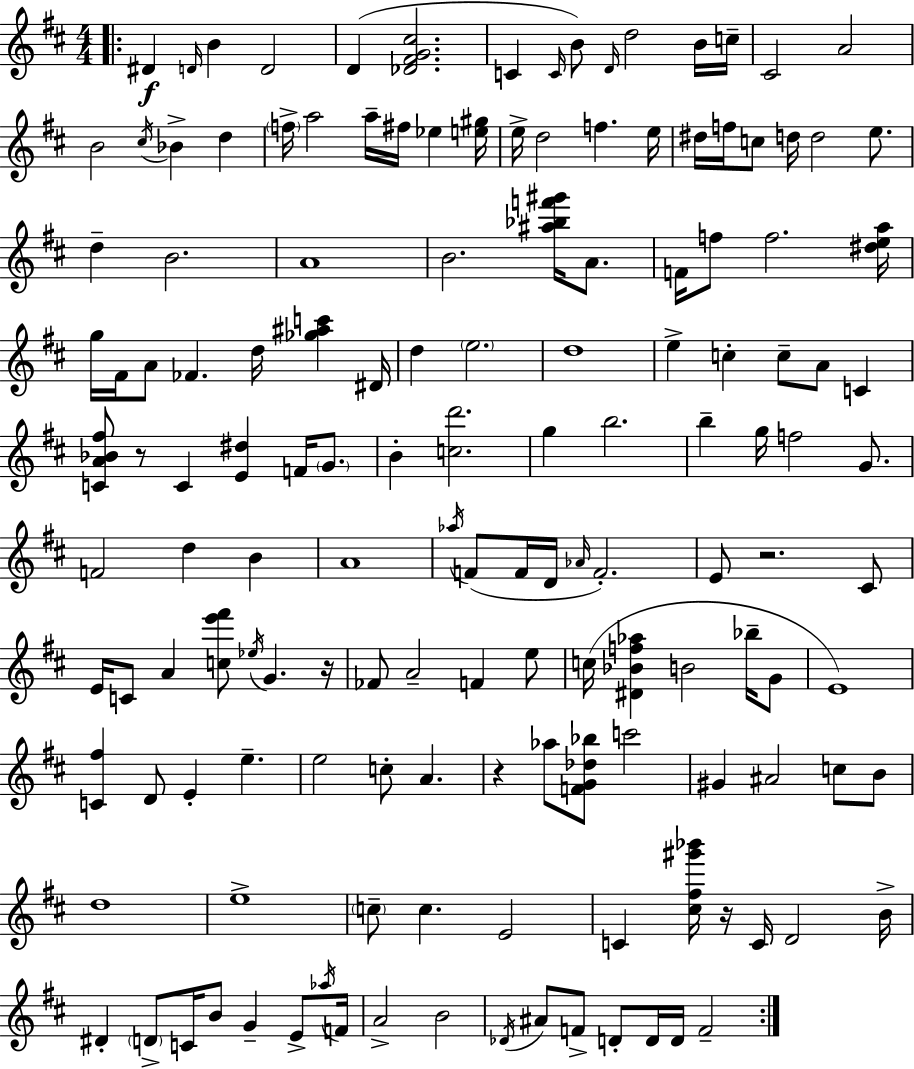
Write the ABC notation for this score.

X:1
T:
M:4/4
L:1/8
K:D
|: !f!^D2 {=D/2} B2 =D4 | (D2 [_DFGc]6 | =C2 {=C/2} B) {D/2} d4 B/2 !tenuto!=c/2 | C4 A4 |
B4 {/c/2} !accent!_B2 d2 | !accent!=f/2 a4 !tenuto!a/2 ^f/2 _e2 [=e^g]/2 | !accent!e/2 d4 =f3 e/2 | ^d/2 =f/2 =c =d/2 =d4 e3/2 |
!tenuto!d2 B6 | A8 | B6 [^a_b=f'^g']/2 =A3/2 | =F/2 =f =f6 [^dea]/2 |
g/2 F/2 A _F3 d/2 [_g^a=c']2 ^D/2 | d2 e6 | d8 | !accent!e2 .=c2 !tenuto!=c A =C2 |
[=CA_Bf] z =C2 [E^d]2 =F/2 G3/2 | .B2 [=cd']6 | g2 b6 | !tenuto!b2 g/2 =f4 G3/2 |
=F4 d2 B2 | A8 | {/_a/2} (=F =F/2 D/2 {_A/2} .=F6) | E z6 C |
E/2 =C A2 [=ce'f'] {/_e/2} G3 z/2 | _F !tenuto!A4 =F2 e | (=c/2 [^D_B=f_a]2 =B4 !tenuto!_b/2 G | E8) |
[=Cf]2 D .E2 !tenuto!e3 | e4 .=c A3 | z2 _a [=FG_d_b] =c'4 | ^G2 ^A4 =c B |
d8 | !accent!e8 | !tenuto!=c =c3 E4 | =C2 [^cf^g'_b']/2 z/2 =C/2 D4 !accent!=B/2 |
.^D2 !accent!=D =C/2 B !tenuto!G2 !accent!E {/_a/2} =F/2 | !accent!A4 B4 | {/_D/2} ^A !accent!=F .=D =D/2 =D/2 !tenuto!=F4 :|